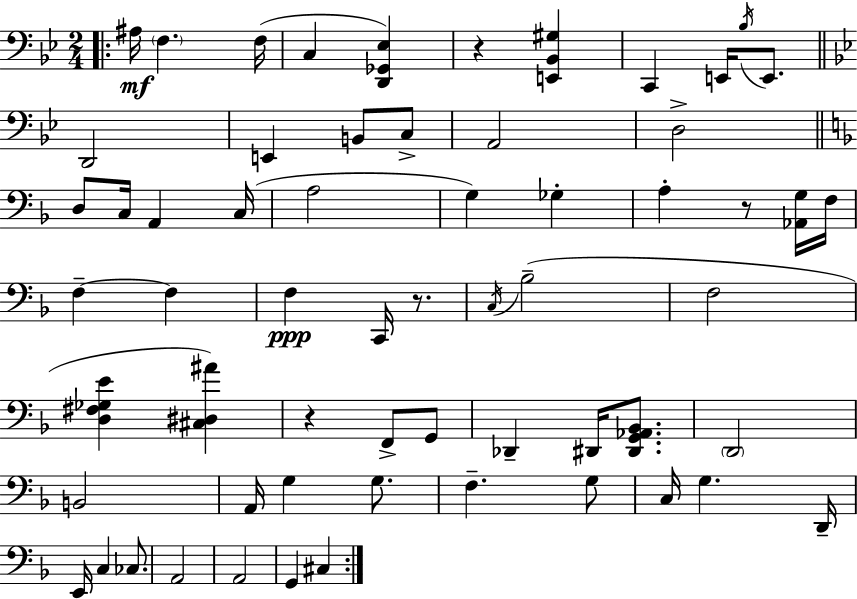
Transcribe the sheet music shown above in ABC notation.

X:1
T:
M:2/4
L:1/8
K:Gm clef=bass
|: !mf!^A,/2 F,3 (F,/2 | C,2 [D,,_G,,E,]2) | z2 [=E,,B,,^G,]2 | C,,2 =E,,/2 {/B,/2} =E,,3/2 ||
K:Gm clef=bass
D,,4 | =E,,2 =B,, !accent!C, | A,,4 | !accent!D,4 ||
K:F clef=bass
D, C,/2 A,,2 (C,/2 | A,4 | G,2) ._G,2 | .A,2 z [_A,,G,]/2 F,/2 |
!tenuto!F,2- F,2 | !ppp!F,2 C,,/2 z3/2 | {/C,/2} (!tenuto!B,4 | F,4 |
[D,^F,_G,E]2 [^C,^D,^A]2) | z2 !accent!F,, G,, | !tenuto!_D,,2 ^D,,/2 [^D,,G,,_A,,B,,]3/2 | D,,4 |
=B,,4 | A,,/2 G,2 G,3/2 | !tenuto!F,3 G, | C,/2 G,3 !tenuto!D,,/2 |
E,,/2 C,2 _C,3/2 | A,,4 | A,,4 | G,,2 ^C,2 :|